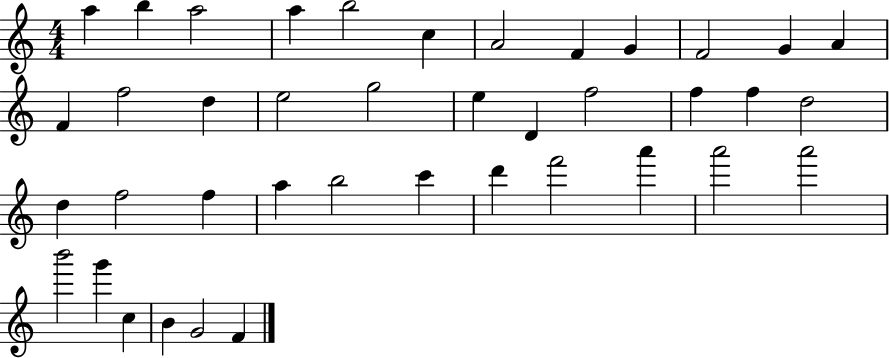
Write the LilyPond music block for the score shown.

{
  \clef treble
  \numericTimeSignature
  \time 4/4
  \key c \major
  a''4 b''4 a''2 | a''4 b''2 c''4 | a'2 f'4 g'4 | f'2 g'4 a'4 | \break f'4 f''2 d''4 | e''2 g''2 | e''4 d'4 f''2 | f''4 f''4 d''2 | \break d''4 f''2 f''4 | a''4 b''2 c'''4 | d'''4 f'''2 a'''4 | a'''2 a'''2 | \break b'''2 g'''4 c''4 | b'4 g'2 f'4 | \bar "|."
}